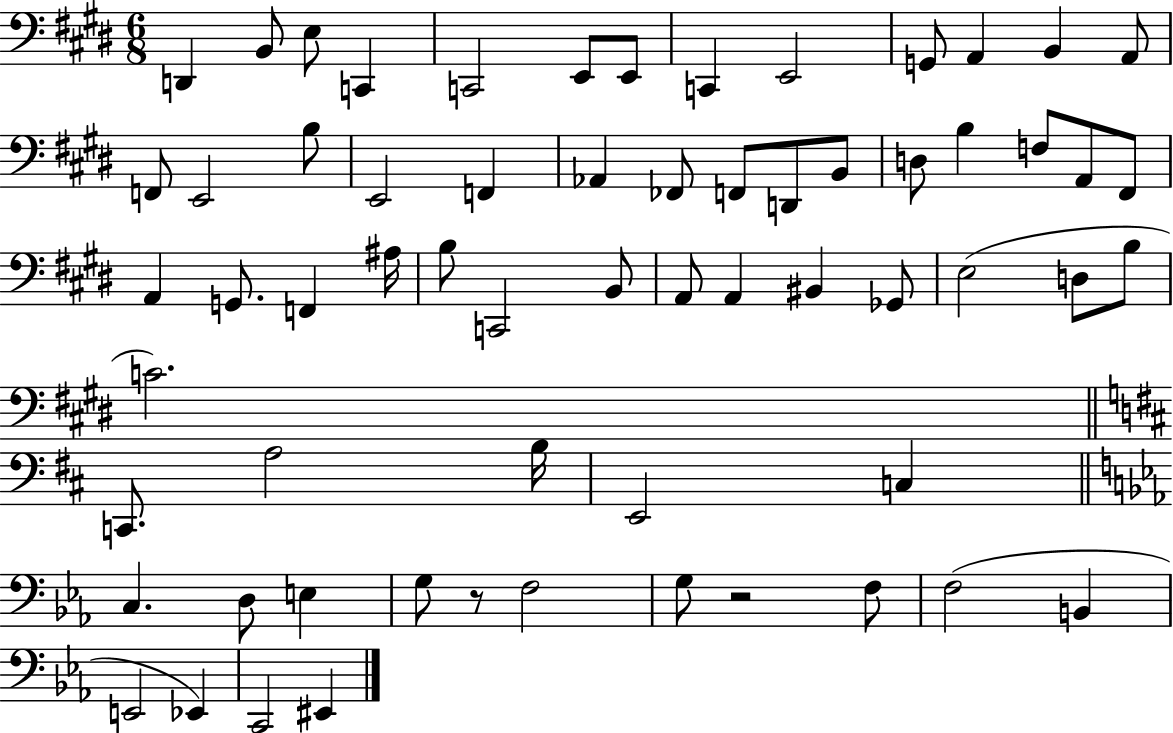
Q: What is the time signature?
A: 6/8